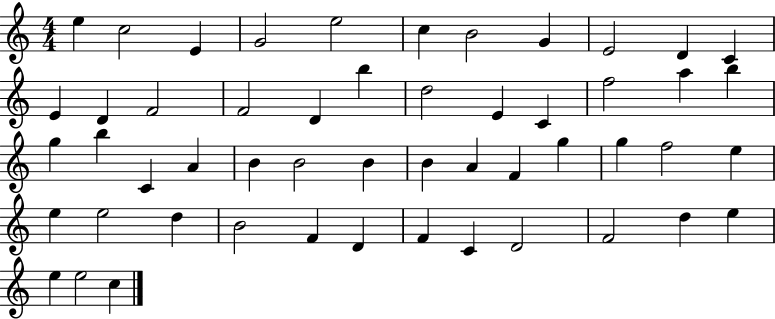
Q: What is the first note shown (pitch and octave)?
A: E5